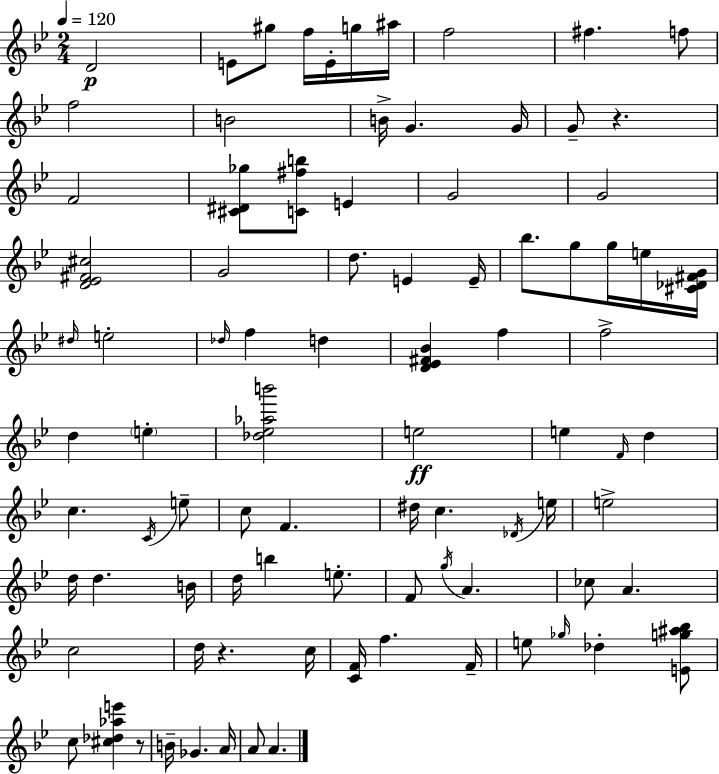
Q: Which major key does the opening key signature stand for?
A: Bb major